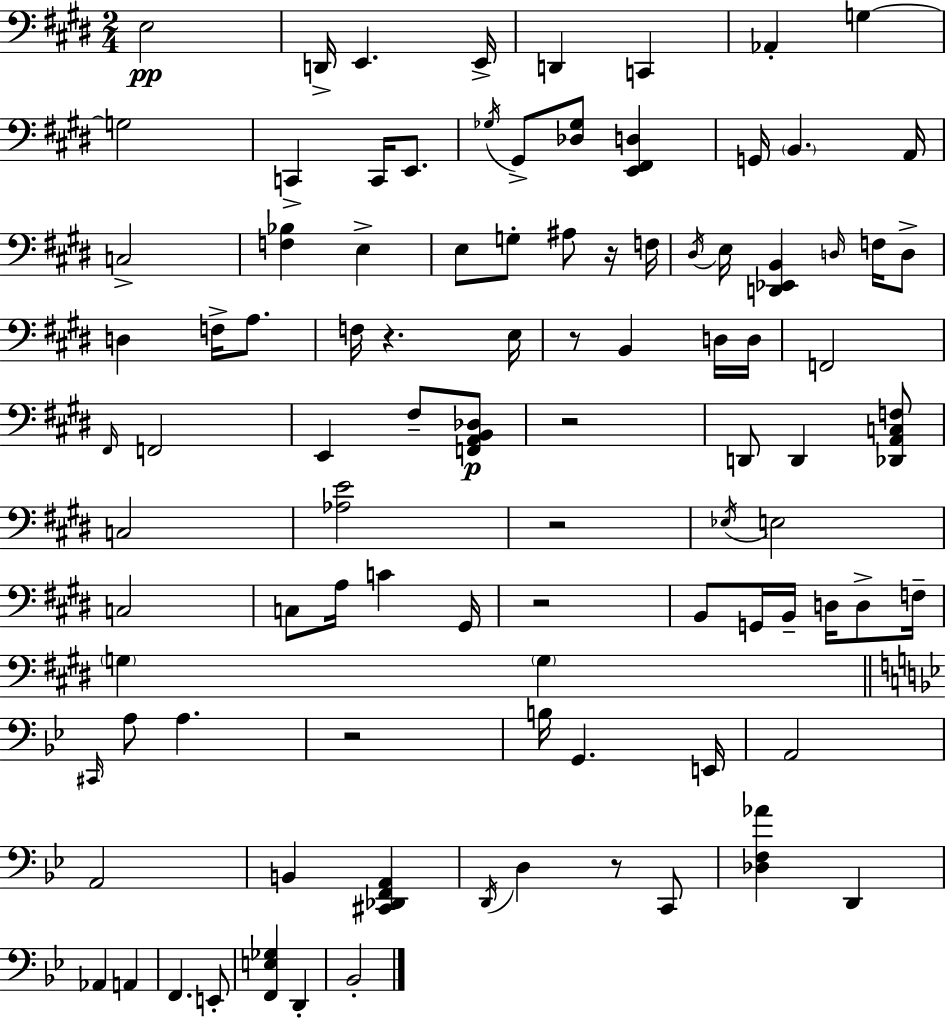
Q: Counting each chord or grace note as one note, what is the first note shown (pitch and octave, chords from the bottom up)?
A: E3